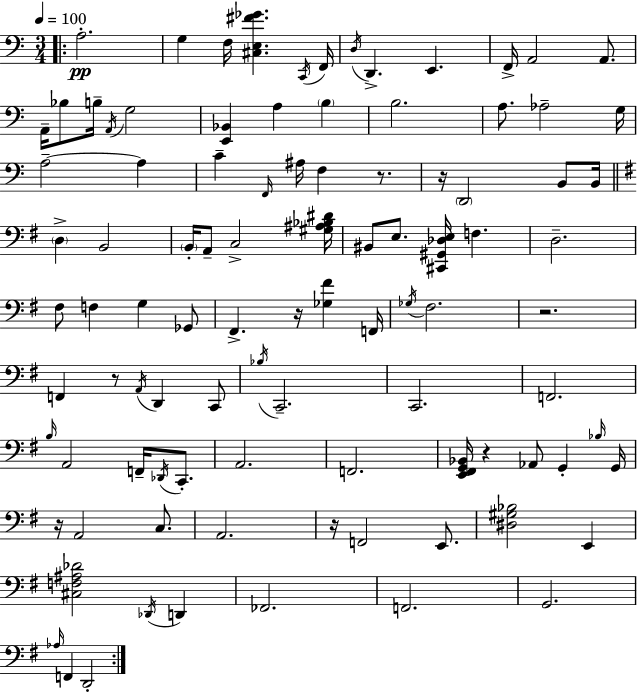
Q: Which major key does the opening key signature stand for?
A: C major